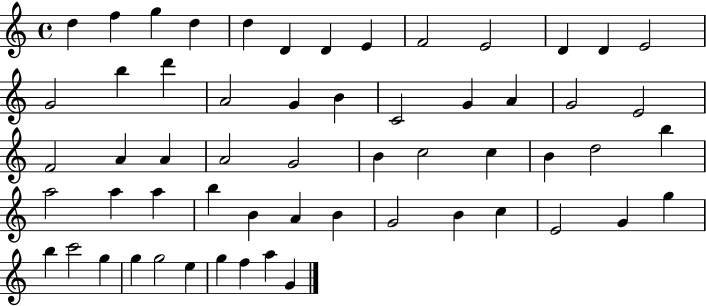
D5/q F5/q G5/q D5/q D5/q D4/q D4/q E4/q F4/h E4/h D4/q D4/q E4/h G4/h B5/q D6/q A4/h G4/q B4/q C4/h G4/q A4/q G4/h E4/h F4/h A4/q A4/q A4/h G4/h B4/q C5/h C5/q B4/q D5/h B5/q A5/h A5/q A5/q B5/q B4/q A4/q B4/q G4/h B4/q C5/q E4/h G4/q G5/q B5/q C6/h G5/q G5/q G5/h E5/q G5/q F5/q A5/q G4/q